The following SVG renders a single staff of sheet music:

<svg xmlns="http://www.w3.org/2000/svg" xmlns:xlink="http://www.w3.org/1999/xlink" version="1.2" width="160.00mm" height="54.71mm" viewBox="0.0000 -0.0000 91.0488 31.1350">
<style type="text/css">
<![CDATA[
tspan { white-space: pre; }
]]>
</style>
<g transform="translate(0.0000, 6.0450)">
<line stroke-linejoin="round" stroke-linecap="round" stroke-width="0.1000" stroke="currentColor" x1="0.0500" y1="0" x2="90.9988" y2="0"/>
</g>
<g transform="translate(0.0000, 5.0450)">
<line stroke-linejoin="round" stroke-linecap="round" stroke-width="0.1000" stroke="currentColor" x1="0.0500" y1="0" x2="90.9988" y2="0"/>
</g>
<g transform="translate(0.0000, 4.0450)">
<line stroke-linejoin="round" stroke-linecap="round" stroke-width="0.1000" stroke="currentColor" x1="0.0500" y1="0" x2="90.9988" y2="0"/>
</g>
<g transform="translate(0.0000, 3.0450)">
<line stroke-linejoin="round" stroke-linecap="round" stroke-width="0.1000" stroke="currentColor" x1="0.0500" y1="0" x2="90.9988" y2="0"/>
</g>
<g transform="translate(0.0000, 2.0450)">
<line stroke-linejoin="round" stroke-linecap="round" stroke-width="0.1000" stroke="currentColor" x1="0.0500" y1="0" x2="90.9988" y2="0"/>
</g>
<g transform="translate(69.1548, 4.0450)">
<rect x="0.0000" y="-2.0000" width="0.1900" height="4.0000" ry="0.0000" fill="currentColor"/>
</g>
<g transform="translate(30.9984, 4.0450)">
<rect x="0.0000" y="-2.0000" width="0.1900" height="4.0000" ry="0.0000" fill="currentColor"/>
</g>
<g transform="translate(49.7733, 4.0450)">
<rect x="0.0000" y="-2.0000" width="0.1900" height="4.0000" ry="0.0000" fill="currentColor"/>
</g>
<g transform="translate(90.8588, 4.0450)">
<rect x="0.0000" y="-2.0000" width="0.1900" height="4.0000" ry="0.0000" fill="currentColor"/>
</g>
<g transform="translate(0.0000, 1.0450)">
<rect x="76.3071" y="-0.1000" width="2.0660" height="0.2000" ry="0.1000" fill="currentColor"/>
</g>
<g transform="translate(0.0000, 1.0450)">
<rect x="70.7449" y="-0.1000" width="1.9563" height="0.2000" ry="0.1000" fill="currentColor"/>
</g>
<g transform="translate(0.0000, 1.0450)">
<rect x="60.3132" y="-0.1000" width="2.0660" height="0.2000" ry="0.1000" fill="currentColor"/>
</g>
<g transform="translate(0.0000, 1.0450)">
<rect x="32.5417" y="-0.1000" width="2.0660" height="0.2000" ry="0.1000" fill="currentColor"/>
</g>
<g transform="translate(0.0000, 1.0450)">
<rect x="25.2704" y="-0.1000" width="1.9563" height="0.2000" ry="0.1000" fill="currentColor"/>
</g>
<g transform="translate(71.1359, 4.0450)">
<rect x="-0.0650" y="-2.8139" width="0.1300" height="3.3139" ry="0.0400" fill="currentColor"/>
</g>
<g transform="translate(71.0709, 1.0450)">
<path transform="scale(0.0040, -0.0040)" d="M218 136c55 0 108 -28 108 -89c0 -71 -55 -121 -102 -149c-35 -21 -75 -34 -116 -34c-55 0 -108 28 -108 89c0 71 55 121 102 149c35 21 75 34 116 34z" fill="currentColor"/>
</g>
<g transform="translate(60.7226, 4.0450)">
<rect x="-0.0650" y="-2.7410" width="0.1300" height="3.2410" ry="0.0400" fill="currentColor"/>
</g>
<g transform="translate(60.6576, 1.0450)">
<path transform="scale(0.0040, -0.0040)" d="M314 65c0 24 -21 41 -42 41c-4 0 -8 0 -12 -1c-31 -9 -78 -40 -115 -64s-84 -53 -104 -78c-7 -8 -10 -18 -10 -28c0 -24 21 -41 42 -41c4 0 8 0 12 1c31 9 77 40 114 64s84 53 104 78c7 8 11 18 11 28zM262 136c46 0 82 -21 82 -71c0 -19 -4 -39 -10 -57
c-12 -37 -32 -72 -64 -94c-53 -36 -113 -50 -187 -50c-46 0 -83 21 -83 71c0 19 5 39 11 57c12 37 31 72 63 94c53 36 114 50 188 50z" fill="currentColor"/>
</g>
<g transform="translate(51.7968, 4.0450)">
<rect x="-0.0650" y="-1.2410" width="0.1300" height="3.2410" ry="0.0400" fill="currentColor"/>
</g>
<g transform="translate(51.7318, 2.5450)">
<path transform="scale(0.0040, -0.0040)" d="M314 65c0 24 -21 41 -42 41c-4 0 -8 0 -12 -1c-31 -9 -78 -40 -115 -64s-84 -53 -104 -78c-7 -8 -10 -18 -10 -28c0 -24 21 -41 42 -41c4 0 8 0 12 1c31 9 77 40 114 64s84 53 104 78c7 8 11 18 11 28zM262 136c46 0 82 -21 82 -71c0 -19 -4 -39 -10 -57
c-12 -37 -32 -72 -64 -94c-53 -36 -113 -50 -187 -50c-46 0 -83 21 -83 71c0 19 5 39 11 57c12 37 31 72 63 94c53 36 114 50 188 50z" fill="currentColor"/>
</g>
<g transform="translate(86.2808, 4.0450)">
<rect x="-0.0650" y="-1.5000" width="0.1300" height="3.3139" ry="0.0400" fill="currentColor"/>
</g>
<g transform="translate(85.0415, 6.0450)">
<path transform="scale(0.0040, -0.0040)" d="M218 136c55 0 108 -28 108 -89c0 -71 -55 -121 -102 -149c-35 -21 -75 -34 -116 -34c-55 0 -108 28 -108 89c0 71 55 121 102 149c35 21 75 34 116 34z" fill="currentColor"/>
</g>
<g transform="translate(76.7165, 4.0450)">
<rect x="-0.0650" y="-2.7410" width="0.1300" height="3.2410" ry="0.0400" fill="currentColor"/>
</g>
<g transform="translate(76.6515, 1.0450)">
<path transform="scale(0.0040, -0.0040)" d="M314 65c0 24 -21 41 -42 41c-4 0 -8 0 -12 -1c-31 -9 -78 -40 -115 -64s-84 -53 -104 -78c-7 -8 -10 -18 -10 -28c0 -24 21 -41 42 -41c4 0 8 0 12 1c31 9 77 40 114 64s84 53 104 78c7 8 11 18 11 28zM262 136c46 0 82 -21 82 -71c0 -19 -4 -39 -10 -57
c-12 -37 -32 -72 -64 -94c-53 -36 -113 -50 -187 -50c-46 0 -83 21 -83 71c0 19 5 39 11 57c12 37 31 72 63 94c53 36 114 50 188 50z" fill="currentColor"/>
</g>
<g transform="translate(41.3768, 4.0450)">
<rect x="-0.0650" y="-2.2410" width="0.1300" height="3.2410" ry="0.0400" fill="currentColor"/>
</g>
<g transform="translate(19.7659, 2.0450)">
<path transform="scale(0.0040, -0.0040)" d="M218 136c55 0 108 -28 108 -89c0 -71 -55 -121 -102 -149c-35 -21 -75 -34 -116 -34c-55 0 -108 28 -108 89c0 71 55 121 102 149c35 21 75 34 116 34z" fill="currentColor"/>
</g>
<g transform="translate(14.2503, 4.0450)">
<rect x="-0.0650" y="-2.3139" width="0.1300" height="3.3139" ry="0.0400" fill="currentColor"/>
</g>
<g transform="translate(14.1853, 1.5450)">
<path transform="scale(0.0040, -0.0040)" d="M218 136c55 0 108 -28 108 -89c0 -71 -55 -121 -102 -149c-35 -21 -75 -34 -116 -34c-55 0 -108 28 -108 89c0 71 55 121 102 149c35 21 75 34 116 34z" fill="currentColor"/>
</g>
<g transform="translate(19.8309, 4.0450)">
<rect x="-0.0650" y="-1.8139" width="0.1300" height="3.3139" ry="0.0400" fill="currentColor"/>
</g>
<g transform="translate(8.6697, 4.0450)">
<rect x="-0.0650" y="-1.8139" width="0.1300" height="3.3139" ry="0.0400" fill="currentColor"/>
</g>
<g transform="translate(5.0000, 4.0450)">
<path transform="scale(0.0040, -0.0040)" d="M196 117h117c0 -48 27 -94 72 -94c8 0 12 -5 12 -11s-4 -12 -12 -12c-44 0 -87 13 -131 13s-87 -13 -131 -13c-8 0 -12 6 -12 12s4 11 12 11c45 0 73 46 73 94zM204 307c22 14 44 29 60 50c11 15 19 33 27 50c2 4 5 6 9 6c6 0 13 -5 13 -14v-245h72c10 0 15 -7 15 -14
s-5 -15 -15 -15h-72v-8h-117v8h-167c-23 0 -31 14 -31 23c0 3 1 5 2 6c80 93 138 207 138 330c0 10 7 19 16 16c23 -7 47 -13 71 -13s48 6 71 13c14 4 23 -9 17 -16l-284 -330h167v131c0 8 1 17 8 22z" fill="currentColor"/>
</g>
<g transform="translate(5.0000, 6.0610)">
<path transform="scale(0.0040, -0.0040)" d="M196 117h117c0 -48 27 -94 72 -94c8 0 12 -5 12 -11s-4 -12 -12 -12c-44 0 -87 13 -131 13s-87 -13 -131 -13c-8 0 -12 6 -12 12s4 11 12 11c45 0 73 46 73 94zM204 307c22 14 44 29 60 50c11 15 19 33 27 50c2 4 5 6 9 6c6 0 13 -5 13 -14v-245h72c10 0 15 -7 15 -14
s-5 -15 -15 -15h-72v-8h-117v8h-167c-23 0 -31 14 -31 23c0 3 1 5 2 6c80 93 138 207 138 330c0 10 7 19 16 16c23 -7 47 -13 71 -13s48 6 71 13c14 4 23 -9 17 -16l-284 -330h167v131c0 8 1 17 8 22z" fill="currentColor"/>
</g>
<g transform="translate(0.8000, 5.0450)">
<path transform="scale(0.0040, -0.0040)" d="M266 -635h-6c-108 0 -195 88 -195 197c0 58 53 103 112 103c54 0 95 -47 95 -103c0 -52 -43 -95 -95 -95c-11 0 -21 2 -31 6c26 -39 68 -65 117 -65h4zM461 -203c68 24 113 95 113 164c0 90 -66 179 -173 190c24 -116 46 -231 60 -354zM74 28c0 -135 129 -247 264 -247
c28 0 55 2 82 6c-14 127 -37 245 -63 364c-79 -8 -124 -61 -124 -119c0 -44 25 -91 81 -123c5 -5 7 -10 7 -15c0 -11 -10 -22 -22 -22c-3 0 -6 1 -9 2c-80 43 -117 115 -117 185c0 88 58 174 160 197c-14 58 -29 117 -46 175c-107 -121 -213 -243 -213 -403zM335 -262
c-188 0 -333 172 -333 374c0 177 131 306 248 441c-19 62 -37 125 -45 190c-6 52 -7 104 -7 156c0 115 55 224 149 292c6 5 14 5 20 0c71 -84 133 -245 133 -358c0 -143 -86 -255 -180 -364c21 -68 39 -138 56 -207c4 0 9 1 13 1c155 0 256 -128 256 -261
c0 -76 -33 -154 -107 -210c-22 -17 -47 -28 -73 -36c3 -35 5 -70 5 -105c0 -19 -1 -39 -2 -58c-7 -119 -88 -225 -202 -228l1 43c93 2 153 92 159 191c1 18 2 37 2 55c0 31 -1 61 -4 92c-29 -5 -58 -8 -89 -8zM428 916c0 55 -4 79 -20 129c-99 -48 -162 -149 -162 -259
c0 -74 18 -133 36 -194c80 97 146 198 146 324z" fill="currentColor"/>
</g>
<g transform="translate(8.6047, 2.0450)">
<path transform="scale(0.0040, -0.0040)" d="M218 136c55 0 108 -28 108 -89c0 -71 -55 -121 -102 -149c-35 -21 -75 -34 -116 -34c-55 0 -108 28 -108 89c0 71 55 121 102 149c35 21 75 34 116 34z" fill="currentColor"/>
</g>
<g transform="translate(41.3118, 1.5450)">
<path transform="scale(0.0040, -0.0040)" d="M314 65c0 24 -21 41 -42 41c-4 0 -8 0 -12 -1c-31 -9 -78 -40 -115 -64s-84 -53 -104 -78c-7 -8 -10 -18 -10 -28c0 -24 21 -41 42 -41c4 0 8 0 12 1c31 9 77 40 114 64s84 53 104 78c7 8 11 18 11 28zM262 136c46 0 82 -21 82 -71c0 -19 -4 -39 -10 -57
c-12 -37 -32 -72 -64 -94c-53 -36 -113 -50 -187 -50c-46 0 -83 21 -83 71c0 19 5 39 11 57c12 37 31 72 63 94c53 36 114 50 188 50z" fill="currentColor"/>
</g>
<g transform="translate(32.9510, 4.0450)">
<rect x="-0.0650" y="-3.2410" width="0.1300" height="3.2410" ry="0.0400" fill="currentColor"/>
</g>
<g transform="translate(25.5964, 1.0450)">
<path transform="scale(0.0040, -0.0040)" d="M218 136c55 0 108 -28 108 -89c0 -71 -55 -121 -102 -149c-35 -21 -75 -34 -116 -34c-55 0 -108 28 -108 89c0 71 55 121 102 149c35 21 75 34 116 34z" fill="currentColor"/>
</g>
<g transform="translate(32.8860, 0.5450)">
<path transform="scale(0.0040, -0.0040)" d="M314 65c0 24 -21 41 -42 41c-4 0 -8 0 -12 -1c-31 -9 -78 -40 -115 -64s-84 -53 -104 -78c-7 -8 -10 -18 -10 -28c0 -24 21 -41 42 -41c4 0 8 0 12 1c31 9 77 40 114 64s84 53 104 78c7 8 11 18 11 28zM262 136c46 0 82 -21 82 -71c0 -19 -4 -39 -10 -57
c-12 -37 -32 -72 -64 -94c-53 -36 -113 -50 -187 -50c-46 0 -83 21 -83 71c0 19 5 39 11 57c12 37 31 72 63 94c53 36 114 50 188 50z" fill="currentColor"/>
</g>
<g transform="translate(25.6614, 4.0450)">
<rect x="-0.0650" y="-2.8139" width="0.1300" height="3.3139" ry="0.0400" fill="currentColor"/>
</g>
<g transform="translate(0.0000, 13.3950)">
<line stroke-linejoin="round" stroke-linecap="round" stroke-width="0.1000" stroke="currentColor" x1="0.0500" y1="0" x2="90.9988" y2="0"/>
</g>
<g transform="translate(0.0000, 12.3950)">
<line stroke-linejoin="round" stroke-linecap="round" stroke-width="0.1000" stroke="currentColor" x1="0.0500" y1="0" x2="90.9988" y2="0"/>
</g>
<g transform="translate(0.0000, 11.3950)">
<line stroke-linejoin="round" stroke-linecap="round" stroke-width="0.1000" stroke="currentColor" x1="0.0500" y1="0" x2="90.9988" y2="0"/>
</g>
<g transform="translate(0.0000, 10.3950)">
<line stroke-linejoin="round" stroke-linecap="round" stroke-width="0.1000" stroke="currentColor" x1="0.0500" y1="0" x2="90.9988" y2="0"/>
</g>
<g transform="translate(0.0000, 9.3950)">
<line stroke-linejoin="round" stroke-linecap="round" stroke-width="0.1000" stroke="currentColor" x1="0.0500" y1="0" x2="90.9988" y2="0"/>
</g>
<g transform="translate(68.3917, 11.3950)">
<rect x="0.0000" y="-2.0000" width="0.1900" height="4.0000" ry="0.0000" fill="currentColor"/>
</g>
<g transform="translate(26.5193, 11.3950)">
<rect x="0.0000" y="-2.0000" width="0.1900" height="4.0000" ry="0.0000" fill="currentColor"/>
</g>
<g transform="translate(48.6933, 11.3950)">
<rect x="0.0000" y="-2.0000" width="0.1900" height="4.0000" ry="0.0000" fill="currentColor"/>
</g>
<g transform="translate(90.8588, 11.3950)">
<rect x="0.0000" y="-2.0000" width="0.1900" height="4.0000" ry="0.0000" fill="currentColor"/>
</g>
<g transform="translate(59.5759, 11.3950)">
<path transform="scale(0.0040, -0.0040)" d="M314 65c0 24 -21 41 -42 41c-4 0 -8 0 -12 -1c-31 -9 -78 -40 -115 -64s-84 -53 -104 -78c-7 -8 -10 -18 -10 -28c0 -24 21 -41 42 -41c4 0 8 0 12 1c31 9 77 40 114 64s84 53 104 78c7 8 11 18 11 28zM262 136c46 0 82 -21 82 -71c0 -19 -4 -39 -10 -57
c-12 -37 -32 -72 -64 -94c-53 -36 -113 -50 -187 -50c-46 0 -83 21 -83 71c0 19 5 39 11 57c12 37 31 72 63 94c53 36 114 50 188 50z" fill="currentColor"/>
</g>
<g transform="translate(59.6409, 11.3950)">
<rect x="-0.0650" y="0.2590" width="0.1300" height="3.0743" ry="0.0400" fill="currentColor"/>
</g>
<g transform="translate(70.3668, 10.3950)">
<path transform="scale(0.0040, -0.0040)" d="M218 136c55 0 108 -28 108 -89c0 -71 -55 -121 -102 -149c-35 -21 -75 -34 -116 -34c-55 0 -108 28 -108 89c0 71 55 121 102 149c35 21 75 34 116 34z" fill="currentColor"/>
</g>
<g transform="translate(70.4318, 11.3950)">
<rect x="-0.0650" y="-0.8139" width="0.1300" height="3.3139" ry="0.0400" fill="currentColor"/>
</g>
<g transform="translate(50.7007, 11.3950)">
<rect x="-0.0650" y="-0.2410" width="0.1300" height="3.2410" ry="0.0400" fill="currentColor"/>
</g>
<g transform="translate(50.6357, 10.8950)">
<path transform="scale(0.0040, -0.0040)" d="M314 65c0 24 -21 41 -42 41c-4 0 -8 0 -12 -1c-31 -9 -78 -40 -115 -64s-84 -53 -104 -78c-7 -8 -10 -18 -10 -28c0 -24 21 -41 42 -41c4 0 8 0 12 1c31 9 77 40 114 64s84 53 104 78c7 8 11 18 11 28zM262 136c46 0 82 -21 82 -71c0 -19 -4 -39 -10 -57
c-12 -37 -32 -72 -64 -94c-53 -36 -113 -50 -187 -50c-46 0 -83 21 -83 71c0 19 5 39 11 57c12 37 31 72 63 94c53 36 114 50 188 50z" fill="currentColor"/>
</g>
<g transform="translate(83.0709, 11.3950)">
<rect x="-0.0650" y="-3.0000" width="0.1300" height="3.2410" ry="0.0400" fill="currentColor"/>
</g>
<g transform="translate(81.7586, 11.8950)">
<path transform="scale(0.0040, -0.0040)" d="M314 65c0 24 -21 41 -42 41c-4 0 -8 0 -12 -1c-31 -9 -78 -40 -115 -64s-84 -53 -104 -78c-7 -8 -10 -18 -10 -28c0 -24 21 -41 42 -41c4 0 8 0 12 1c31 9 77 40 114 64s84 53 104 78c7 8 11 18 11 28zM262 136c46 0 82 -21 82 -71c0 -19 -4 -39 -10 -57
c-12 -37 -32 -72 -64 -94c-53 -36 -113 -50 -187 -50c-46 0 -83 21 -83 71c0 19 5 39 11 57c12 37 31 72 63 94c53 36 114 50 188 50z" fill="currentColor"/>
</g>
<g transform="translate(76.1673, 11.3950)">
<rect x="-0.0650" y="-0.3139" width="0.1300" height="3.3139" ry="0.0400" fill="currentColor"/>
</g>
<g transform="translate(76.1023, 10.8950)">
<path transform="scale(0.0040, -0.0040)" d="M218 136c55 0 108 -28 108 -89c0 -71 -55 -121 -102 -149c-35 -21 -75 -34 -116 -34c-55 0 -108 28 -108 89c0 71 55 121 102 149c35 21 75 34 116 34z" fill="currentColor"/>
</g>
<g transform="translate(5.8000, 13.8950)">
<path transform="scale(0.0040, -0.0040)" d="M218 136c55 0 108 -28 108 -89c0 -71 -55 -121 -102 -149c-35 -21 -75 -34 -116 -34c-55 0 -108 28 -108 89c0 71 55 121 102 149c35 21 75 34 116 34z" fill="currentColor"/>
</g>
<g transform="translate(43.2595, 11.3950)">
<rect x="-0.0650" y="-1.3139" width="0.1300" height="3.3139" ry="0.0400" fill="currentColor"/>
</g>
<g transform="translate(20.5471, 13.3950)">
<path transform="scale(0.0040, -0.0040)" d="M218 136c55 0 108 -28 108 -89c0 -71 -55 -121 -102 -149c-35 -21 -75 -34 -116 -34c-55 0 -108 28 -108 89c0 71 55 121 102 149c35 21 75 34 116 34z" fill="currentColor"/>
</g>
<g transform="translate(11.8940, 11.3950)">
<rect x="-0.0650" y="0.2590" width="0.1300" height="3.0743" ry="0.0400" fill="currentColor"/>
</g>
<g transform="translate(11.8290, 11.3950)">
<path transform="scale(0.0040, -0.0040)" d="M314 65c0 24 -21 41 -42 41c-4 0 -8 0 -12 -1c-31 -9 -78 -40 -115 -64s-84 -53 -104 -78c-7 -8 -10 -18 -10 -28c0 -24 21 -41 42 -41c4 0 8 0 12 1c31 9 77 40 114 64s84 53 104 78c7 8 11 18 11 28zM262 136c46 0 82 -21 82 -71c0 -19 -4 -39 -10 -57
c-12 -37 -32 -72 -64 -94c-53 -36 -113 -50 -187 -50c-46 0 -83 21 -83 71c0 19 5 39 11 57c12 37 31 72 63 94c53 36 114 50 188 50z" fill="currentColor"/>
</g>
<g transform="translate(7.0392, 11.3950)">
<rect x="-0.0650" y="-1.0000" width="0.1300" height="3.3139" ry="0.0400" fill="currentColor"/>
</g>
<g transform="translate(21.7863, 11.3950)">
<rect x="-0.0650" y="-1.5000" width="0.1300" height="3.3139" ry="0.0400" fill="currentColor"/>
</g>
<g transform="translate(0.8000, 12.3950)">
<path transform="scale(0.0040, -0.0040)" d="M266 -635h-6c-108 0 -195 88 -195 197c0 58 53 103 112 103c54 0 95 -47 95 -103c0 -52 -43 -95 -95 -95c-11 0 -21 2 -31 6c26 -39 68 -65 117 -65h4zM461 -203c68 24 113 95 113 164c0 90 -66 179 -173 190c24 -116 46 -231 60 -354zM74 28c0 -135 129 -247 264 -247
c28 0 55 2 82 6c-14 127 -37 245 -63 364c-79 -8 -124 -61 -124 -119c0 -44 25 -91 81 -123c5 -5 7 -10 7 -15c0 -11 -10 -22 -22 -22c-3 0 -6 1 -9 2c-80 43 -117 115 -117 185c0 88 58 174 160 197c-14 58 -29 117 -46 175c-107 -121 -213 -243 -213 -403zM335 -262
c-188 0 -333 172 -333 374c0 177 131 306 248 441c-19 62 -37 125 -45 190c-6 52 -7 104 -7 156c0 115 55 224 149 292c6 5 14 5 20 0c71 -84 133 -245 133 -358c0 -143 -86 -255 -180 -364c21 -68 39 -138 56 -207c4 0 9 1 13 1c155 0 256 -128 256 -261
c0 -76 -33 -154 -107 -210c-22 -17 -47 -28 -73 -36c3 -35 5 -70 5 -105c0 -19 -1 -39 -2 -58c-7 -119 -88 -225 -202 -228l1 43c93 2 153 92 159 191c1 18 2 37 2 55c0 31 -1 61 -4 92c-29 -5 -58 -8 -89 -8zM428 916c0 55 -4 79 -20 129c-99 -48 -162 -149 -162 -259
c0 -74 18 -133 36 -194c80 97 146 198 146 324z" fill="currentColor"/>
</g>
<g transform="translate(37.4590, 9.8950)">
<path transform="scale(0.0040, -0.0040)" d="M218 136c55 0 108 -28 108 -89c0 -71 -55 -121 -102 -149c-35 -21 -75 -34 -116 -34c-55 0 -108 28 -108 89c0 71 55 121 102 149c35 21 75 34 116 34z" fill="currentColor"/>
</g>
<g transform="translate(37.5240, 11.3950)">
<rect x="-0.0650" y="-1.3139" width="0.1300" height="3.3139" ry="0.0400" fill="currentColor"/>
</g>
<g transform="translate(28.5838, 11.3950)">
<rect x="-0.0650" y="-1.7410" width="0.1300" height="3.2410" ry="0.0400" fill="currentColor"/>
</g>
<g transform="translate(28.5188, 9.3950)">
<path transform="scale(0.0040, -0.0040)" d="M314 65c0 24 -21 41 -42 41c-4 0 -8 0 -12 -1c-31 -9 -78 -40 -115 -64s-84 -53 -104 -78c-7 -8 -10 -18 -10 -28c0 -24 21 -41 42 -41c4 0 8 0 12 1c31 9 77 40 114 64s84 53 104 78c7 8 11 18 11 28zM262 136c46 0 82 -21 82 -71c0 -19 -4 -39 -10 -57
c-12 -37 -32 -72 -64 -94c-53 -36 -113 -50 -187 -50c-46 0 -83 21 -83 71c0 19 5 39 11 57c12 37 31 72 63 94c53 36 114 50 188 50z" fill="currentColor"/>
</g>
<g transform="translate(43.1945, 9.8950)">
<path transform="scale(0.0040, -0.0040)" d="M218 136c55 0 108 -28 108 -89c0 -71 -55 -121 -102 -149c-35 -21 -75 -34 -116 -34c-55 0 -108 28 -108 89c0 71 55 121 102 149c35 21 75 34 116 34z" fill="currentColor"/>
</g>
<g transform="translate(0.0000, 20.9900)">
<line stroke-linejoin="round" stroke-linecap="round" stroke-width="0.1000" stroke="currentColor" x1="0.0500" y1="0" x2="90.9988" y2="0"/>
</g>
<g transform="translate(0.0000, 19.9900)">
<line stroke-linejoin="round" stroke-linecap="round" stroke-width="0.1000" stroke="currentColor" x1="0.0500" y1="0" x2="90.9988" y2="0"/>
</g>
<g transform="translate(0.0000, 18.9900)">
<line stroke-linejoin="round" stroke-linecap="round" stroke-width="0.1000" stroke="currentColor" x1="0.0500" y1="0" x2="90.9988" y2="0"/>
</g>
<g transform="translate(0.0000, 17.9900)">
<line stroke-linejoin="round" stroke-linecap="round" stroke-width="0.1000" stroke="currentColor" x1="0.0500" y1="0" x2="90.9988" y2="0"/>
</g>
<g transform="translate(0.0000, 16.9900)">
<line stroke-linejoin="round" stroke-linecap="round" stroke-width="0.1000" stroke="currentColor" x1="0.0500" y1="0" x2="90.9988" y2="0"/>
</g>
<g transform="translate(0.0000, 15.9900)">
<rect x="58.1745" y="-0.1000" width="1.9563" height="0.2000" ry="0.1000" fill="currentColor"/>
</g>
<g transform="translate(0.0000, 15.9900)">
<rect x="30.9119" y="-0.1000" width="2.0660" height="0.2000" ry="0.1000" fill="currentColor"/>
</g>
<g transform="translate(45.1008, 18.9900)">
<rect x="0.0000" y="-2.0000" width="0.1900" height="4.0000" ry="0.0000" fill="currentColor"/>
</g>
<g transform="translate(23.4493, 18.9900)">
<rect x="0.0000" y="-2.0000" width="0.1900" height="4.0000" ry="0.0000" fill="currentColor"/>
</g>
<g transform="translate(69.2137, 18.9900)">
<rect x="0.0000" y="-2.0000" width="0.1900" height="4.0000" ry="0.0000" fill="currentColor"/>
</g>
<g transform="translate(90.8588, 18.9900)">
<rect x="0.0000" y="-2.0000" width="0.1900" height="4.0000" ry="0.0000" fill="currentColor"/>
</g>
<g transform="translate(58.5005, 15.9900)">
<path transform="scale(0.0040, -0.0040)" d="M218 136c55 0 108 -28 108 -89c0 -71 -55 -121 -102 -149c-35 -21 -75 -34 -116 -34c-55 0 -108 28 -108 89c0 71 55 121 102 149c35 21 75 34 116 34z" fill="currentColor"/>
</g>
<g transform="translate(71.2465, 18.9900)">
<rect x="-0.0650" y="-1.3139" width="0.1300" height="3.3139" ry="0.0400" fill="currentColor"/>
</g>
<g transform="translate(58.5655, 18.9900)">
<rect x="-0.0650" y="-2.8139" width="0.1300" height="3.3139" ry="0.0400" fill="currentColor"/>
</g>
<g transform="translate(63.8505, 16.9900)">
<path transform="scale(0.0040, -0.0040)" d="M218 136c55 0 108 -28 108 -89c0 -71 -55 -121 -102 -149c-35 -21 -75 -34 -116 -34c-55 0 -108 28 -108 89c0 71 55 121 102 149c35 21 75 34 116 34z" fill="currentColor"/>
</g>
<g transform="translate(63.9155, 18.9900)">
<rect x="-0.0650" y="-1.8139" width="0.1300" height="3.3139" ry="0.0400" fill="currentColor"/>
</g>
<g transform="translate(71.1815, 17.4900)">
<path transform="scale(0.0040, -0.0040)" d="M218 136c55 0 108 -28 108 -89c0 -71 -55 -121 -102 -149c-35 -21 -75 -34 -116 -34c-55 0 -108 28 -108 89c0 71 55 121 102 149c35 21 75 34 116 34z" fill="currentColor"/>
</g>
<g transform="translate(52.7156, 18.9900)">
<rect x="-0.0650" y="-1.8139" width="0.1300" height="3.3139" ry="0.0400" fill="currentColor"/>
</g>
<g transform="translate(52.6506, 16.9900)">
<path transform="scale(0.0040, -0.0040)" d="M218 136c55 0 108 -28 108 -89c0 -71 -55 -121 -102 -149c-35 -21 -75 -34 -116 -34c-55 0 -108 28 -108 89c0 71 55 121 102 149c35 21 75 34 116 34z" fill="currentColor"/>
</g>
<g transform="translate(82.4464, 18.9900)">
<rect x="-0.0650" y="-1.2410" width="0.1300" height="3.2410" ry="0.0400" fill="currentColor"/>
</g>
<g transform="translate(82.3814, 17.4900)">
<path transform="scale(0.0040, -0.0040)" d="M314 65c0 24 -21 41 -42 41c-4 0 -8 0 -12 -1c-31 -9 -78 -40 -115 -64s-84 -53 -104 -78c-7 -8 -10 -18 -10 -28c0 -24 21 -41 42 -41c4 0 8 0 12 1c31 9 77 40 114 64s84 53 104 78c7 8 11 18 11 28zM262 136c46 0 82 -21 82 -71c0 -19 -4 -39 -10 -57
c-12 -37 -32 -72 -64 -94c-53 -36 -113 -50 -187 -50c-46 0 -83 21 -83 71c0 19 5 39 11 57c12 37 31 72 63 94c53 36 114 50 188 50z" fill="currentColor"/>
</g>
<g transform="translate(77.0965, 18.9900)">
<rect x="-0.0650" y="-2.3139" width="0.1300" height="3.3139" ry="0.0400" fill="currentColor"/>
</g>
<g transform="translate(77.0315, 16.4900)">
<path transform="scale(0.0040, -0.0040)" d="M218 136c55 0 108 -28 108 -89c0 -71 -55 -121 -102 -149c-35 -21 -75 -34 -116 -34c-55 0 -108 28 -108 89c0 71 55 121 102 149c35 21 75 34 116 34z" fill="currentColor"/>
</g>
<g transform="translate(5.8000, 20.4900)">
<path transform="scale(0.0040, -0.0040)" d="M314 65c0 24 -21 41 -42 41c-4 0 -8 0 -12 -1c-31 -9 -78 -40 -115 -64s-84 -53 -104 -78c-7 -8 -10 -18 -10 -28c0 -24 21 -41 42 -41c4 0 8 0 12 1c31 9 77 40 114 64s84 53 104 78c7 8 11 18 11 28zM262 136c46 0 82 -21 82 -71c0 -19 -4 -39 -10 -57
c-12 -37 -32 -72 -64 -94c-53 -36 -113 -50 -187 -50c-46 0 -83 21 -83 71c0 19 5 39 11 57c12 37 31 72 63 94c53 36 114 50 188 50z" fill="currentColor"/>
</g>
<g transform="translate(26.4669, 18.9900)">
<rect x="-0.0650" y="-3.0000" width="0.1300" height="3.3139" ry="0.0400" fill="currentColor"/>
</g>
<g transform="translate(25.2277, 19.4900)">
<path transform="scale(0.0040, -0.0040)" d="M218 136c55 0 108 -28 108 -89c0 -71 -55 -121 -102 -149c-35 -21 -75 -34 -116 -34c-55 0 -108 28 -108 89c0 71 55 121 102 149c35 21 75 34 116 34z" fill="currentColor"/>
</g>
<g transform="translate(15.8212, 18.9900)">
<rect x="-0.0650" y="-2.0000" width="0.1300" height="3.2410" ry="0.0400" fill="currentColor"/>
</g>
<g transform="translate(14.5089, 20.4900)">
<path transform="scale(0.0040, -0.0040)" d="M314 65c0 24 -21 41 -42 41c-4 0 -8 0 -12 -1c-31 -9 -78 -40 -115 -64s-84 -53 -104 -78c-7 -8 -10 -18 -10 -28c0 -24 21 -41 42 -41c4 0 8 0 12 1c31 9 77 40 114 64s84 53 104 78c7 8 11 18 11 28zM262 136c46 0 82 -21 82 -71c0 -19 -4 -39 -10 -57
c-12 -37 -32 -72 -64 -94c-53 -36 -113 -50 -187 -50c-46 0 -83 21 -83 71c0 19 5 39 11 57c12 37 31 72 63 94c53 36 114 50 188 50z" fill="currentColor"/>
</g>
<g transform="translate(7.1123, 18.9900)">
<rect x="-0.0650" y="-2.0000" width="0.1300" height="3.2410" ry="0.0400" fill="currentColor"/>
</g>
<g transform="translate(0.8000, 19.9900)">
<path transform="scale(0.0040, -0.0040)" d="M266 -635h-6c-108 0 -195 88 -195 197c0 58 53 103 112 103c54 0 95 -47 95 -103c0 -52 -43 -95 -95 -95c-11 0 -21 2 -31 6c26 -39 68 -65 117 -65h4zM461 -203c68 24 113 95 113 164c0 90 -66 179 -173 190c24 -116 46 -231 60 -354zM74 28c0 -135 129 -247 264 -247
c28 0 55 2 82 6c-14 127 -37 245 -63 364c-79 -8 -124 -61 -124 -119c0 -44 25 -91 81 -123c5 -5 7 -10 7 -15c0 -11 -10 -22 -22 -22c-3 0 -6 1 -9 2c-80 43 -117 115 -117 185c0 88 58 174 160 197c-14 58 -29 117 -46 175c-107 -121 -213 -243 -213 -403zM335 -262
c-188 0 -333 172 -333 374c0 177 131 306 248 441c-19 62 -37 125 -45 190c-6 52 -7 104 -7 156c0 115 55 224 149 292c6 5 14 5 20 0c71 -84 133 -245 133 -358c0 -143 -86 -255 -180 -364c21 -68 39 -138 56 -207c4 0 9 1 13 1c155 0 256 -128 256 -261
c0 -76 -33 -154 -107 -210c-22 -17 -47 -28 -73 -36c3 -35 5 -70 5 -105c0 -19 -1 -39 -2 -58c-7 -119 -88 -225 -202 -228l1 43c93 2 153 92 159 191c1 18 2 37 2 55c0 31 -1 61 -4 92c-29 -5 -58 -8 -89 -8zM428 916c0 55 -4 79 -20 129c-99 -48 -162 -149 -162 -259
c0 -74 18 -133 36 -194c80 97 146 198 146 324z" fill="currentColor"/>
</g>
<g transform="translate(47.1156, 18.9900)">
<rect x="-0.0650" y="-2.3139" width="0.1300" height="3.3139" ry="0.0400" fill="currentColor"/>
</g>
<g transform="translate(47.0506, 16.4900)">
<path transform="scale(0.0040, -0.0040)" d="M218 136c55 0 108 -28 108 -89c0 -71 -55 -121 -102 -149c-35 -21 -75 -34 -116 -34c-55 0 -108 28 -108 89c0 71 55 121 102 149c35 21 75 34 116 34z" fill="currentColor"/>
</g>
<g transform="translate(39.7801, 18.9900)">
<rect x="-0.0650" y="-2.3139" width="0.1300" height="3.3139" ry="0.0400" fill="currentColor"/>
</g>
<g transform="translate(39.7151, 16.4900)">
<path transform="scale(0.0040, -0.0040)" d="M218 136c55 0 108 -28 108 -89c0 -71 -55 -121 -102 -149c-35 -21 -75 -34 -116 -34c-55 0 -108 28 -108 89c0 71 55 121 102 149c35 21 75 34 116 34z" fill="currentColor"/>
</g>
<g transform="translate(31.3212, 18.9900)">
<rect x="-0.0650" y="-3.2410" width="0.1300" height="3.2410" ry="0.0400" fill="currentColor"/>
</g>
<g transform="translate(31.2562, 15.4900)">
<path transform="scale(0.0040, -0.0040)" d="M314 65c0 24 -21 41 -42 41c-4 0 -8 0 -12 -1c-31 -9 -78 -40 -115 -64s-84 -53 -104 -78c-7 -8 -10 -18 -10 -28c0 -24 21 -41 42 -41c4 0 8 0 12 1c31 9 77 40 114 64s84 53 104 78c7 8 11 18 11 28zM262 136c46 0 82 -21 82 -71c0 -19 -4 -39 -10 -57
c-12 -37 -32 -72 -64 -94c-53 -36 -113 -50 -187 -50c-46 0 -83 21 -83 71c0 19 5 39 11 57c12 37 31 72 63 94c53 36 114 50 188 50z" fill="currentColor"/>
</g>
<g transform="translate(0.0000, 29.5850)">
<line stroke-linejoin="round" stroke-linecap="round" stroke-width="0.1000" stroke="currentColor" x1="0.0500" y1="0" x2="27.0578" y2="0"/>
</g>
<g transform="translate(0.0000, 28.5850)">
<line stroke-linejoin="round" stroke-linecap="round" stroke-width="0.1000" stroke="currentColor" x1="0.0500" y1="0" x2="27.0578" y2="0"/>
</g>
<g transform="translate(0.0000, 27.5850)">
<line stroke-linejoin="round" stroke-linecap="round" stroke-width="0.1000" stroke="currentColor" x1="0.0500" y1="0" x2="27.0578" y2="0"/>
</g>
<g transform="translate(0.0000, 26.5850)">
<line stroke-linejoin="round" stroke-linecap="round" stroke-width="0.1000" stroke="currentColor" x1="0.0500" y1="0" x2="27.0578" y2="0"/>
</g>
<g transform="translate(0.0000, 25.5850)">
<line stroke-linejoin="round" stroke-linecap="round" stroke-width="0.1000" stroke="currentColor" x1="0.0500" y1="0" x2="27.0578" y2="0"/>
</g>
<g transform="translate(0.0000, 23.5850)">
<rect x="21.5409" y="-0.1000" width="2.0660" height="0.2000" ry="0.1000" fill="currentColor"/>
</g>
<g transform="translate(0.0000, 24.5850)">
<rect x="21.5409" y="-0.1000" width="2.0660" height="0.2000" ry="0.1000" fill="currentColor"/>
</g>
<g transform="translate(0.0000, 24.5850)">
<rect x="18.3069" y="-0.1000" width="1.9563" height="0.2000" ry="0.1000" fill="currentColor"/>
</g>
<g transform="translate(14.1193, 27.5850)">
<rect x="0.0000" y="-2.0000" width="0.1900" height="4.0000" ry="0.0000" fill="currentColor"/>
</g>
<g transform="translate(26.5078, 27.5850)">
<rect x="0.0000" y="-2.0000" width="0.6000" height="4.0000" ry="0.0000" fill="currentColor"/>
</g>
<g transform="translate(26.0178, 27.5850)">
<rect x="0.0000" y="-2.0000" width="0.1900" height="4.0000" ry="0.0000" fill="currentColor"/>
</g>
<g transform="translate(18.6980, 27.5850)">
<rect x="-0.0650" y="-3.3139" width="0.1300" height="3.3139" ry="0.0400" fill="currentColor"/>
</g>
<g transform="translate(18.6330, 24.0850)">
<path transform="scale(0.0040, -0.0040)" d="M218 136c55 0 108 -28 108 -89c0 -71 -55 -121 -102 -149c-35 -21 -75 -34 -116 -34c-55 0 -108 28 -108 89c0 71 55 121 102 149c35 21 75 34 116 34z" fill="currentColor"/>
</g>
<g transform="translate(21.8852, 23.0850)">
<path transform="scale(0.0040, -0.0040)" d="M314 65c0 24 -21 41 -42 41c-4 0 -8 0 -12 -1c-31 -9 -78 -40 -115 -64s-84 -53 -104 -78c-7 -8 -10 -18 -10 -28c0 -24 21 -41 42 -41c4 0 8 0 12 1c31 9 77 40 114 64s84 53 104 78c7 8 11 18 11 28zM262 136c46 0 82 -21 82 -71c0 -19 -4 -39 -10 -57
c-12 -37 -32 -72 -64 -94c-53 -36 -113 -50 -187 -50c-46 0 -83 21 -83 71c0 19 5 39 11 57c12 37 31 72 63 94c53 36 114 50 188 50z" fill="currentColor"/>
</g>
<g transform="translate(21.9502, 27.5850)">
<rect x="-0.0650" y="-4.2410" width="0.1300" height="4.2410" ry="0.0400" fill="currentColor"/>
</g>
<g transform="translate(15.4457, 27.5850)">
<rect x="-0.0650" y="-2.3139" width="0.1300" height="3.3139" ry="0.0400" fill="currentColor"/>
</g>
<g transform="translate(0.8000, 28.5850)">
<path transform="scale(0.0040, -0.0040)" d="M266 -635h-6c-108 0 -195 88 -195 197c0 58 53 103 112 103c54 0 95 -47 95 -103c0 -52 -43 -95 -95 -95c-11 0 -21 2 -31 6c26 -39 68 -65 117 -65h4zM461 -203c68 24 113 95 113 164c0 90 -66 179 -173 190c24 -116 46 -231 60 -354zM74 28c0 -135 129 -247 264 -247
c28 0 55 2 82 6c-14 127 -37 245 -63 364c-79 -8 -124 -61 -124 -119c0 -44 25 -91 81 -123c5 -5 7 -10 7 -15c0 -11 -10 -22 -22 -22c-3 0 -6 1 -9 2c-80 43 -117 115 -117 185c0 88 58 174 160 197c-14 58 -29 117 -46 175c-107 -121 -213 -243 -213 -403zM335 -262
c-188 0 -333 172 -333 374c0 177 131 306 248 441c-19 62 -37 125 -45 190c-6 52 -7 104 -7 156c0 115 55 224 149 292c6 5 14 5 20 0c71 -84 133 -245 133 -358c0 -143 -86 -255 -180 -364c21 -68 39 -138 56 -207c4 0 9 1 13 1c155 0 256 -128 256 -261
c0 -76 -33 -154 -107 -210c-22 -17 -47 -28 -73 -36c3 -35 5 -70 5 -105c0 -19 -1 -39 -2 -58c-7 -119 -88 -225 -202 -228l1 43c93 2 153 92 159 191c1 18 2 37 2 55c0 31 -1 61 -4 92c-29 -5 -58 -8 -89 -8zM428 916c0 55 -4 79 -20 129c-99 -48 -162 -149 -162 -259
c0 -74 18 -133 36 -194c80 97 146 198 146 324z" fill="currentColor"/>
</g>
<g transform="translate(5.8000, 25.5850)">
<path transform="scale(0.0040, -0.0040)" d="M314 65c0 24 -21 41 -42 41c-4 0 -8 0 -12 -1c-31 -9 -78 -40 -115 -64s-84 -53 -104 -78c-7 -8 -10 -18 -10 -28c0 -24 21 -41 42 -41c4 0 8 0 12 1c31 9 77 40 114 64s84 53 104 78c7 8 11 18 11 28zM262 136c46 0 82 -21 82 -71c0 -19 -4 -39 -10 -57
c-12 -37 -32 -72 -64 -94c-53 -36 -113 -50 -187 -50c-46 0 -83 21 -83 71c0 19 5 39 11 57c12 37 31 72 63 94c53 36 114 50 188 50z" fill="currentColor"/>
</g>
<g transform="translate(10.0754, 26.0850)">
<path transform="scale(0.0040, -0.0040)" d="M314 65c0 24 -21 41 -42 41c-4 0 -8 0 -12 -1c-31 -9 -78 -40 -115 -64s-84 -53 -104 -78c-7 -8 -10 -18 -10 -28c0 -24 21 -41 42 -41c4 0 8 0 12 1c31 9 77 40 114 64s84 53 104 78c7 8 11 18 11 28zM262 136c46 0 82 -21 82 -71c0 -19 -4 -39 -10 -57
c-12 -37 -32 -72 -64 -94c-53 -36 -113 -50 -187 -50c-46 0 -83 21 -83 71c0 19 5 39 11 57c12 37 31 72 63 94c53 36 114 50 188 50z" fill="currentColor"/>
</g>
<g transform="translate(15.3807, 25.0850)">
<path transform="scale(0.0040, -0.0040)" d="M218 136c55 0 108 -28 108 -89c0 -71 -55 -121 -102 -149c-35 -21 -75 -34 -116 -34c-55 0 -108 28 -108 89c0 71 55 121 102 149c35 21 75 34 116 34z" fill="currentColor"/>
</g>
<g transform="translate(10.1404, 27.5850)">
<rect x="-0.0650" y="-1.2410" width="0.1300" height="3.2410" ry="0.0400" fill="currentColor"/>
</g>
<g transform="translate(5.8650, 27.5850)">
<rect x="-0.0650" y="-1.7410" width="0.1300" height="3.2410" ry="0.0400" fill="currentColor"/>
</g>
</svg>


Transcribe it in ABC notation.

X:1
T:
M:4/4
L:1/8
K:C
f2 g2 f2 a2 | b4 g4 | e4 a4 | a2 a4 E2 |
D2 B4 E2 | f4 e2 e2 | c4 B4 | d2 c2 A4 |
F4 F4 | A2 b4 g2 | g2 f2 a2 f2 | e2 g2 e4 |
f4 e4 | g2 b2 d'4 |]